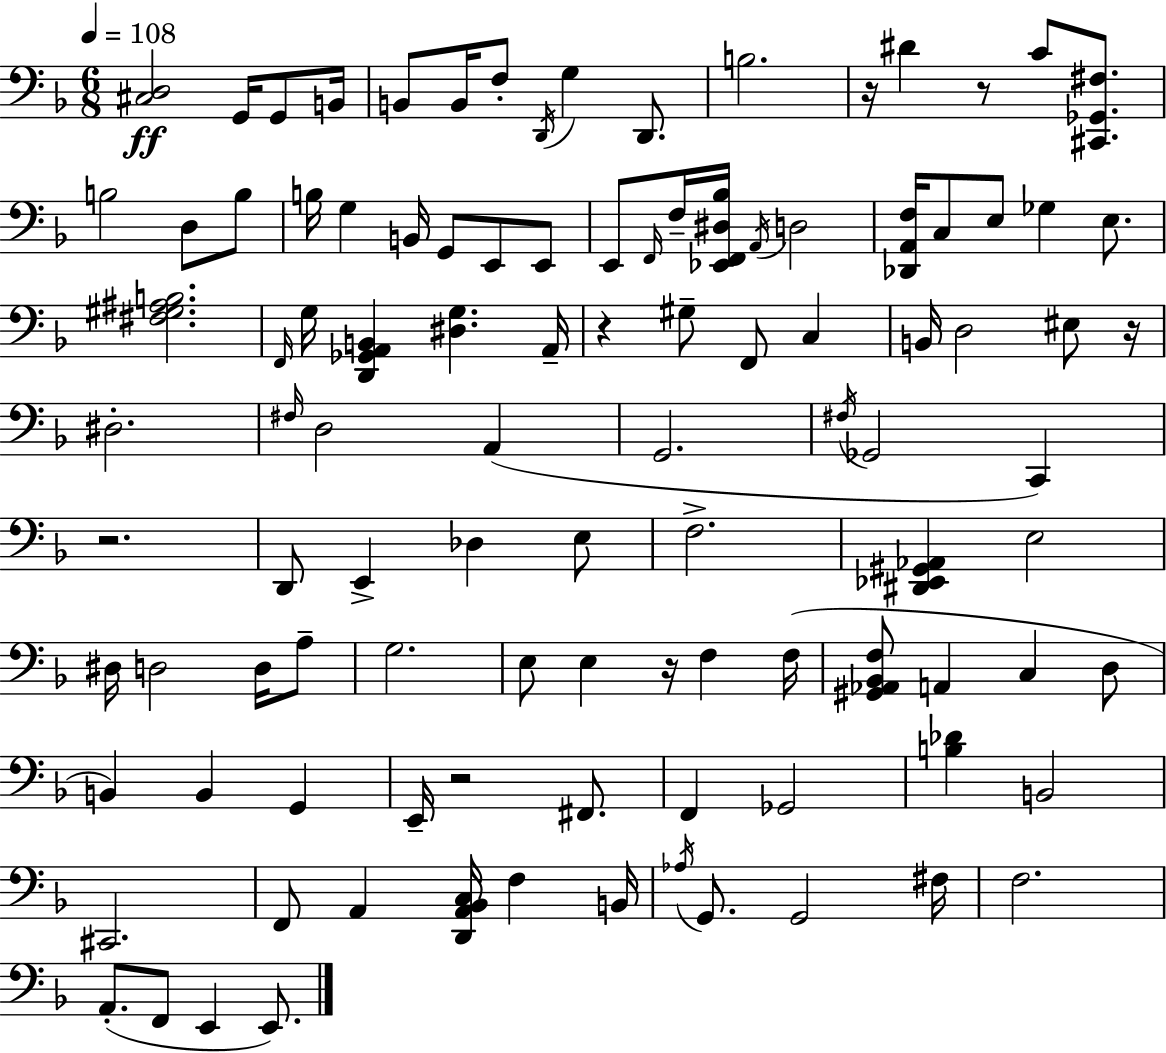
[C#3,D3]/h G2/s G2/e B2/s B2/e B2/s F3/e {D2/s} G3/q D2/e. B3/h. R/s D#4/q R/e C4/e [C#2,Gb2,F#3]/e. B3/h D3/e B3/e B3/s G3/q B2/s G2/e E2/e E2/e E2/e {F2/s} F3/s [Eb2,F2,D#3,Bb3]/s {A2/s} D3/h [Db2,A2,F3]/s C3/e E3/e Gb3/q E3/e. [F#3,G#3,A#3,B3]/h. {F2/s} G3/s [D2,Gb2,A2,B2]/q [D#3,G3]/q. A2/s R/q G#3/e F2/e C3/q B2/s D3/h E#3/e R/s D#3/h. {F#3/s} D3/h A2/q G2/h. {F#3/s} Gb2/h C2/q R/h. D2/e E2/q Db3/q E3/e F3/h. [D#2,Eb2,G#2,Ab2]/q E3/h D#3/s D3/h D3/s A3/e G3/h. E3/e E3/q R/s F3/q F3/s [G#2,Ab2,Bb2,F3]/e A2/q C3/q D3/e B2/q B2/q G2/q E2/s R/h F#2/e. F2/q Gb2/h [B3,Db4]/q B2/h C#2/h. F2/e A2/q [D2,A2,Bb2,C3]/s F3/q B2/s {Ab3/s} G2/e. G2/h F#3/s F3/h. A2/e. F2/e E2/q E2/e.